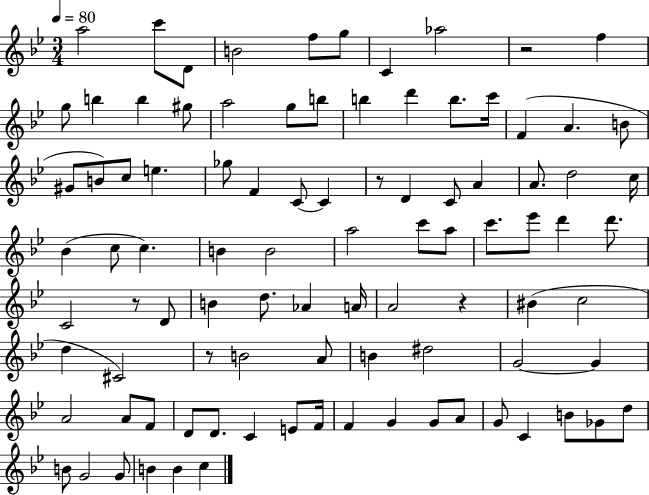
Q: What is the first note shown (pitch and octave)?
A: A5